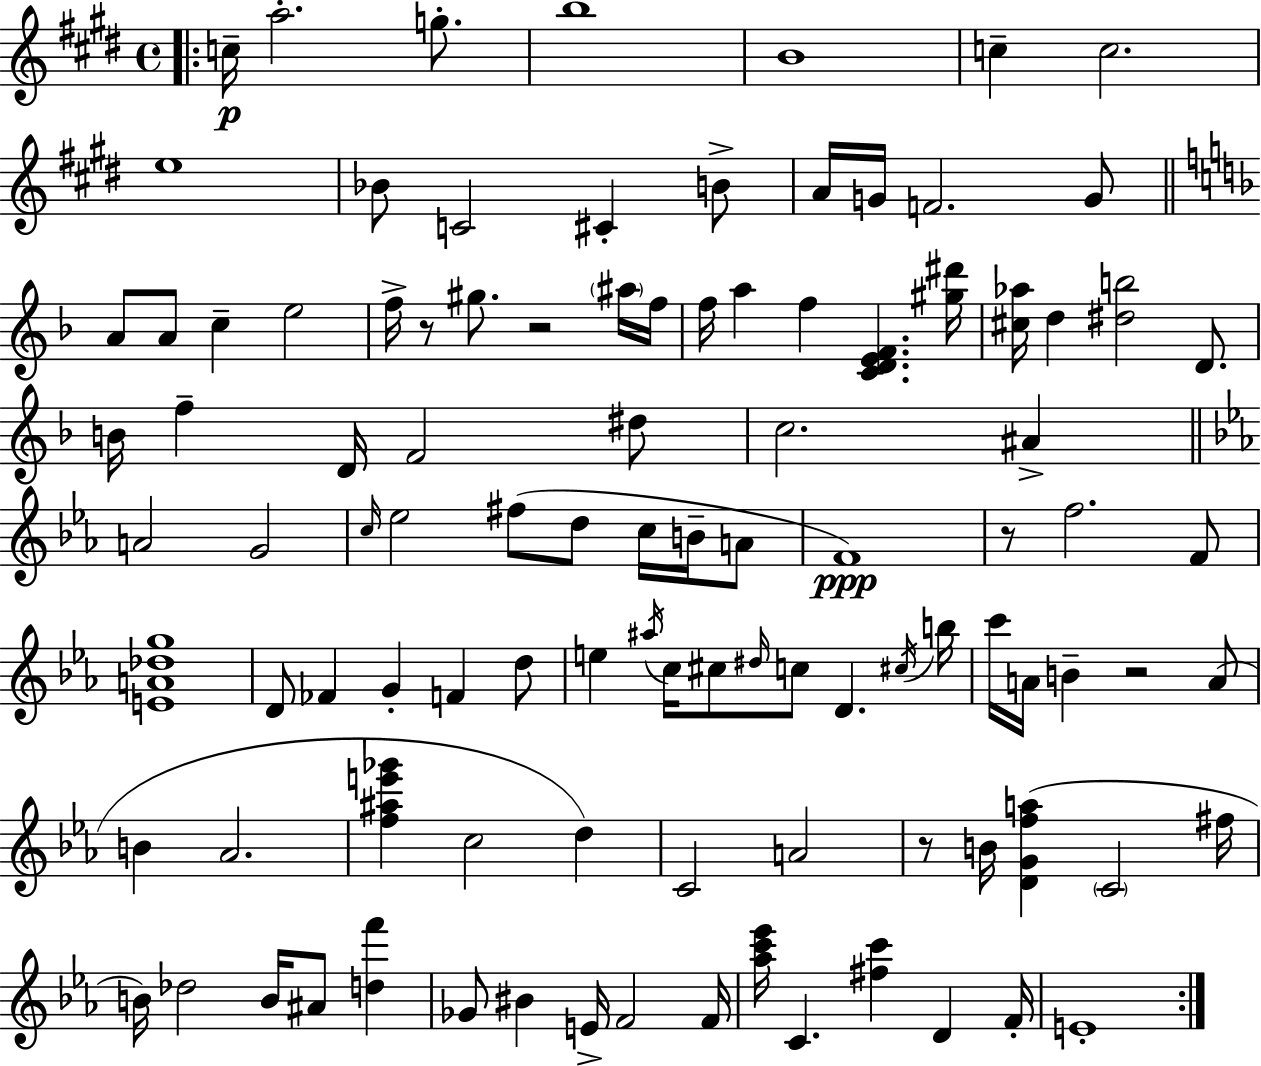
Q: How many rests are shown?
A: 5